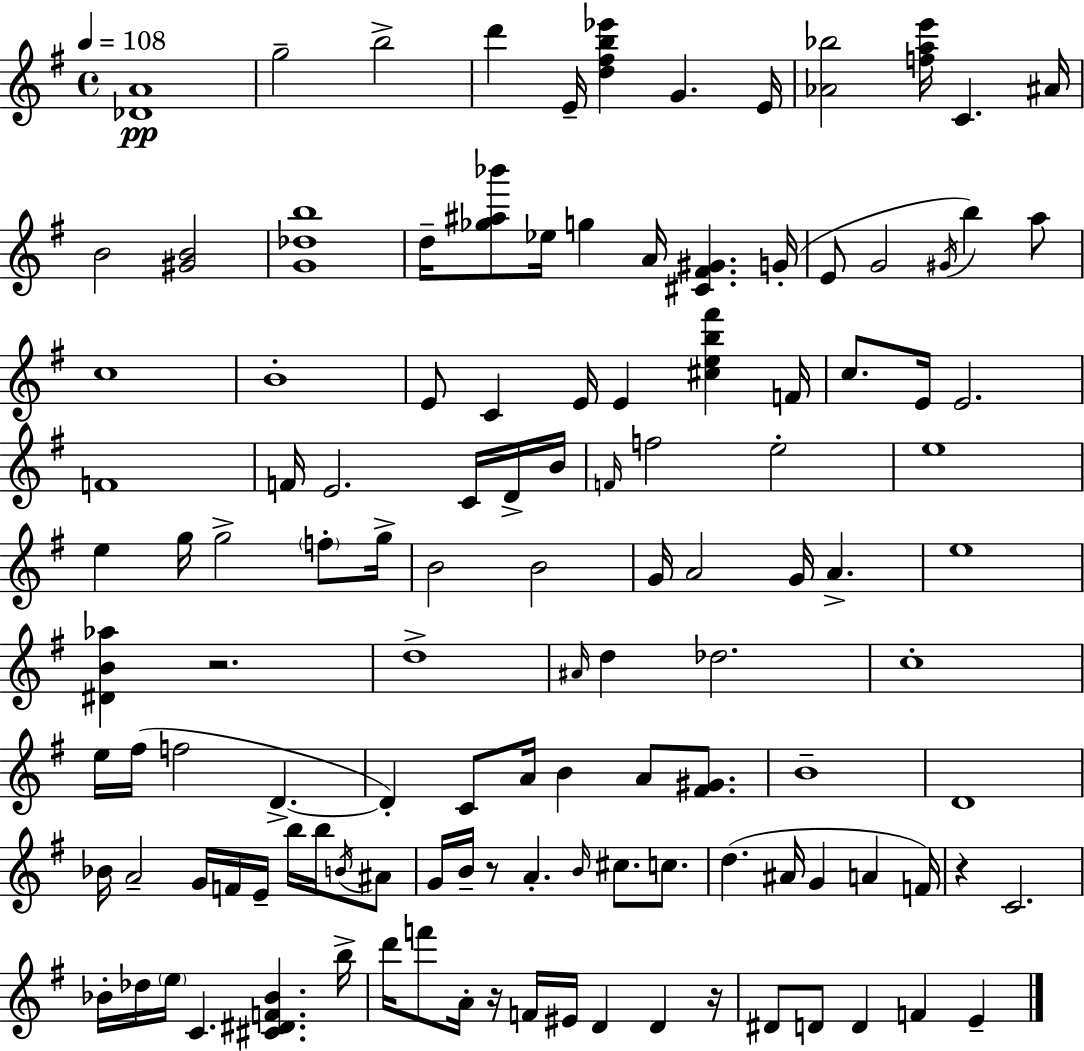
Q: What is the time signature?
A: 4/4